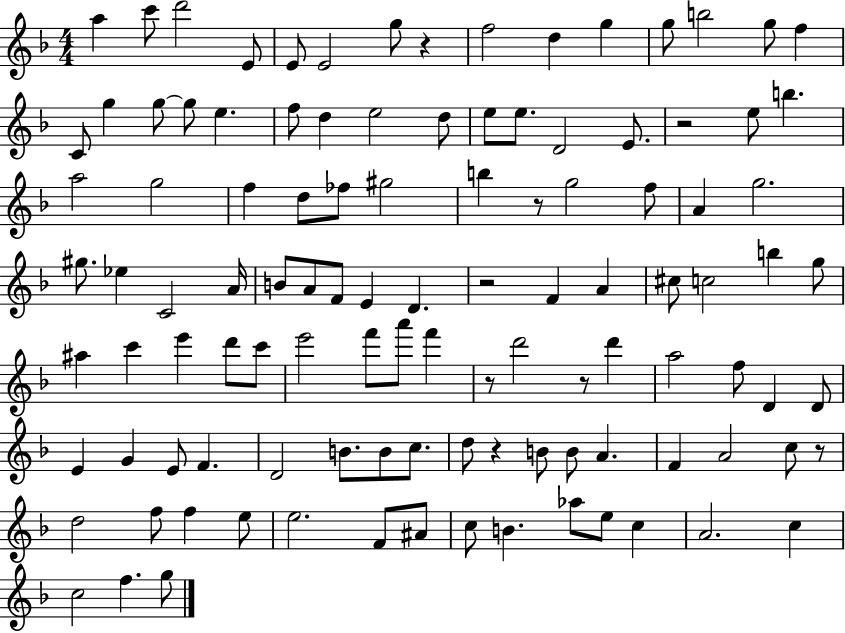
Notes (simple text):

A5/q C6/e D6/h E4/e E4/e E4/h G5/e R/q F5/h D5/q G5/q G5/e B5/h G5/e F5/q C4/e G5/q G5/e G5/e E5/q. F5/e D5/q E5/h D5/e E5/e E5/e. D4/h E4/e. R/h E5/e B5/q. A5/h G5/h F5/q D5/e Fb5/e G#5/h B5/q R/e G5/h F5/e A4/q G5/h. G#5/e. Eb5/q C4/h A4/s B4/e A4/e F4/e E4/q D4/q. R/h F4/q A4/q C#5/e C5/h B5/q G5/e A#5/q C6/q E6/q D6/e C6/e E6/h F6/e A6/e F6/q R/e D6/h R/e D6/q A5/h F5/e D4/q D4/e E4/q G4/q E4/e F4/q. D4/h B4/e. B4/e C5/e. D5/e R/q B4/e B4/e A4/q. F4/q A4/h C5/e R/e D5/h F5/e F5/q E5/e E5/h. F4/e A#4/e C5/e B4/q. Ab5/e E5/e C5/q A4/h. C5/q C5/h F5/q. G5/e